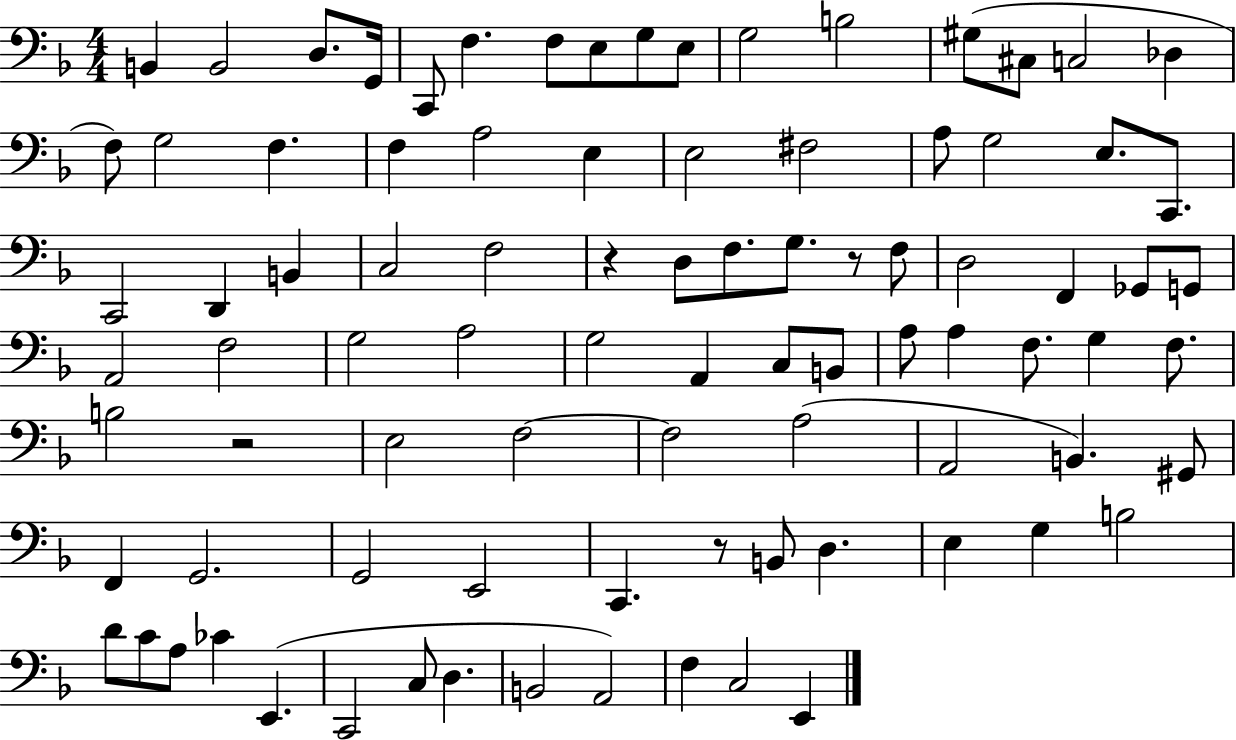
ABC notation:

X:1
T:
M:4/4
L:1/8
K:F clef=bass
=B,,2 =B,,4 D,3/2 G,,/2 | C,, F,3 F, E, G, E, | G,4 =B,4 | (^G, ^C, =C,4 _D,2 |
F,) G,4 F,3 | F,2 A,4 E,2 | E,4 ^F,4 | A, G,4 E,3/2 C,,3/2 |
C,,4 D,,2 =B,,2 | C,4 F,4 | z2 D, F,3/2 G,3/2 z F, | D,4 F,,2 _G,, =G,, |
A,,4 F,4 | G,4 A,4 | G,4 A,,2 C, =B,, | A, A,2 F,3/2 G,2 F,3/2 |
=B,4 z4 | E,4 F,4- | F,4 (A,4 | A,,4 =B,,3) ^G,, |
F,,2 G,,6 | G,,4 E,,4 | C,,3 z =B,, D,3 | E,2 G,2 =B,4 |
D C A, _C2 (E,,3 | C,,4 C, D,3 | =B,,4 A,,4) | F,2 C,4 E,,2 |]